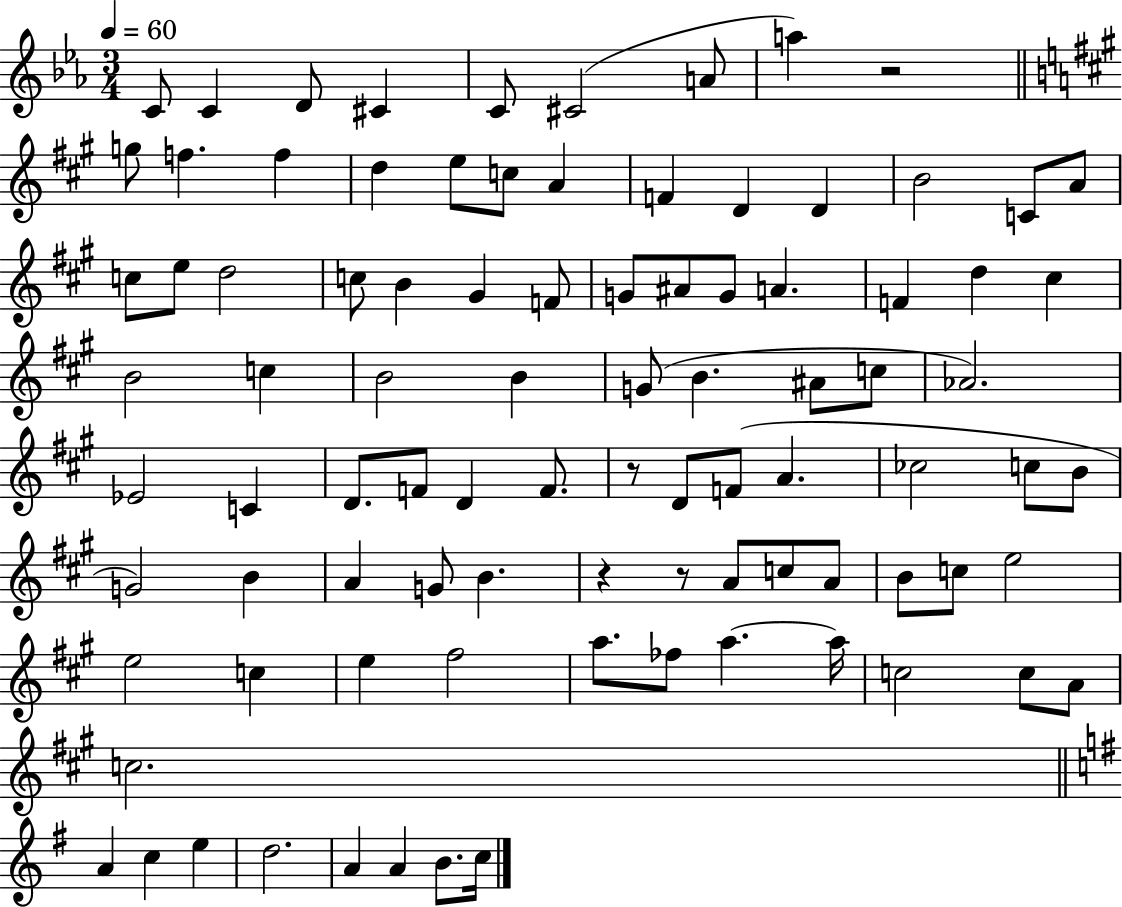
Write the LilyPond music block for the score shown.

{
  \clef treble
  \numericTimeSignature
  \time 3/4
  \key ees \major
  \tempo 4 = 60
  c'8 c'4 d'8 cis'4 | c'8 cis'2( a'8 | a''4) r2 | \bar "||" \break \key a \major g''8 f''4. f''4 | d''4 e''8 c''8 a'4 | f'4 d'4 d'4 | b'2 c'8 a'8 | \break c''8 e''8 d''2 | c''8 b'4 gis'4 f'8 | g'8 ais'8 g'8 a'4. | f'4 d''4 cis''4 | \break b'2 c''4 | b'2 b'4 | g'8( b'4. ais'8 c''8 | aes'2.) | \break ees'2 c'4 | d'8. f'8 d'4 f'8. | r8 d'8 f'8( a'4. | ces''2 c''8 b'8 | \break g'2) b'4 | a'4 g'8 b'4. | r4 r8 a'8 c''8 a'8 | b'8 c''8 e''2 | \break e''2 c''4 | e''4 fis''2 | a''8. fes''8 a''4.~ a''16 | c''2 c''8 a'8 | \break c''2. | \bar "||" \break \key g \major a'4 c''4 e''4 | d''2. | a'4 a'4 b'8. c''16 | \bar "|."
}